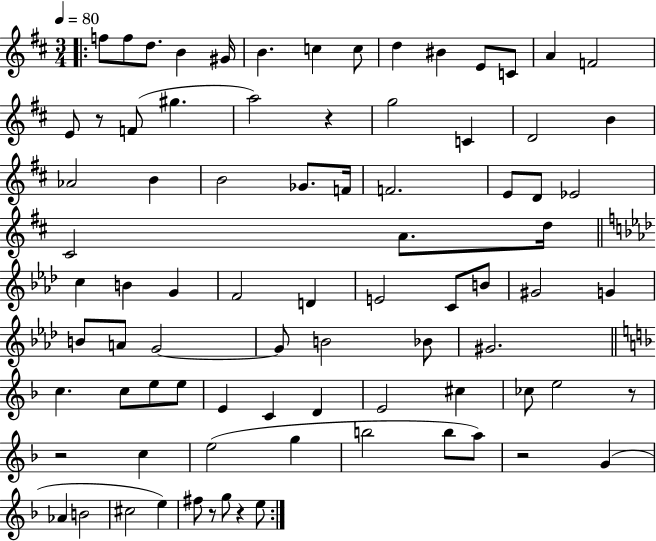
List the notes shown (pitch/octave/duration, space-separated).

F5/e F5/e D5/e. B4/q G#4/s B4/q. C5/q C5/e D5/q B#4/q E4/e C4/e A4/q F4/h E4/e R/e F4/e G#5/q. A5/h R/q G5/h C4/q D4/h B4/q Ab4/h B4/q B4/h Gb4/e. F4/s F4/h. E4/e D4/e Eb4/h C#4/h A4/e. D5/s C5/q B4/q G4/q F4/h D4/q E4/h C4/e B4/e G#4/h G4/q B4/e A4/e G4/h G4/e B4/h Bb4/e G#4/h. C5/q. C5/e E5/e E5/e E4/q C4/q D4/q E4/h C#5/q Cb5/e E5/h R/e R/h C5/q E5/h G5/q B5/h B5/e A5/e R/h G4/q Ab4/q B4/h C#5/h E5/q F#5/e R/e G5/e R/q E5/e